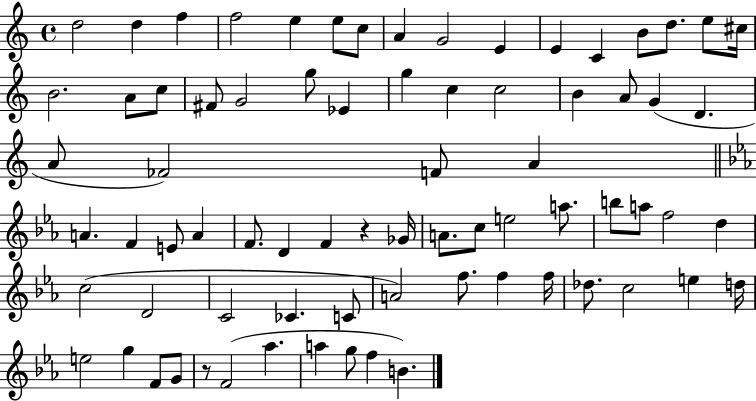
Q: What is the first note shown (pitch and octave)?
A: D5